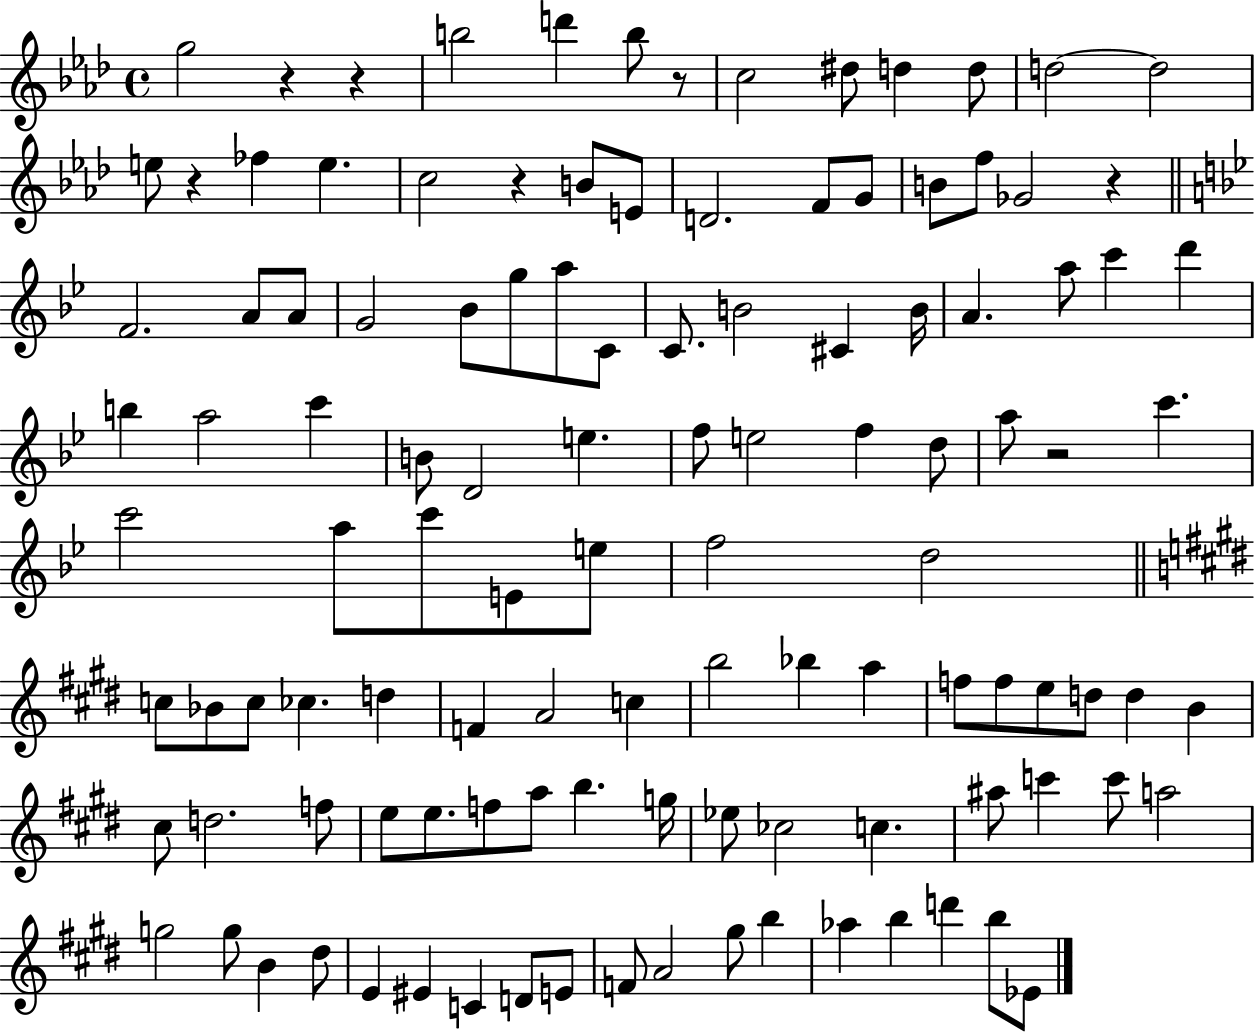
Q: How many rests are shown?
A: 7